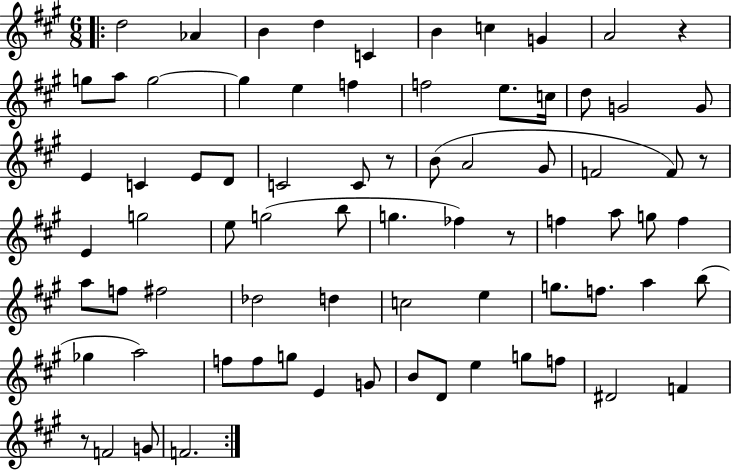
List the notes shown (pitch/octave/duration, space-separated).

D5/h Ab4/q B4/q D5/q C4/q B4/q C5/q G4/q A4/h R/q G5/e A5/e G5/h G5/q E5/q F5/q F5/h E5/e. C5/s D5/e G4/h G4/e E4/q C4/q E4/e D4/e C4/h C4/e R/e B4/e A4/h G#4/e F4/h F4/e R/e E4/q G5/h E5/e G5/h B5/e G5/q. Fb5/q R/e F5/q A5/e G5/e F5/q A5/e F5/e F#5/h Db5/h D5/q C5/h E5/q G5/e. F5/e. A5/q B5/e Gb5/q A5/h F5/e F5/e G5/e E4/q G4/e B4/e D4/e E5/q G5/e F5/e D#4/h F4/q R/e F4/h G4/e F4/h.